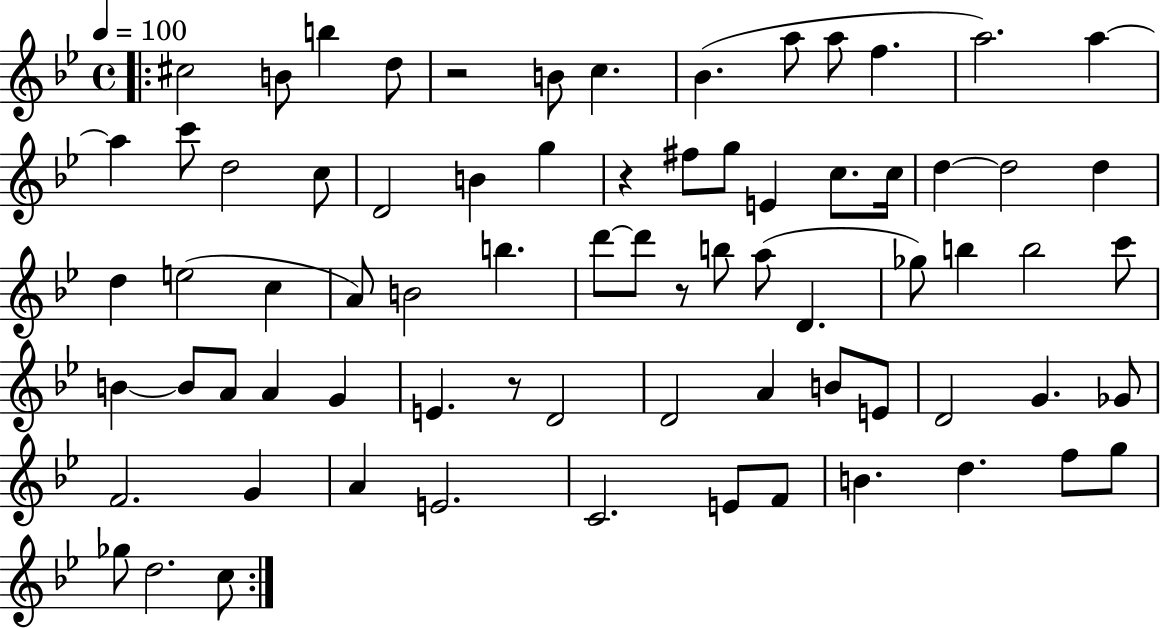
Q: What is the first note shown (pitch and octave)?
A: C#5